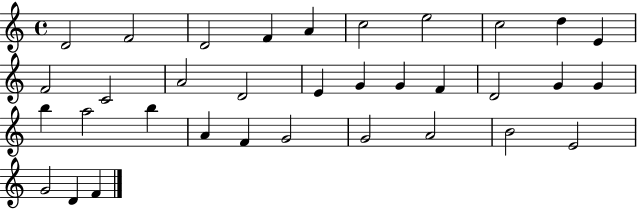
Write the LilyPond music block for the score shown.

{
  \clef treble
  \time 4/4
  \defaultTimeSignature
  \key c \major
  d'2 f'2 | d'2 f'4 a'4 | c''2 e''2 | c''2 d''4 e'4 | \break f'2 c'2 | a'2 d'2 | e'4 g'4 g'4 f'4 | d'2 g'4 g'4 | \break b''4 a''2 b''4 | a'4 f'4 g'2 | g'2 a'2 | b'2 e'2 | \break g'2 d'4 f'4 | \bar "|."
}